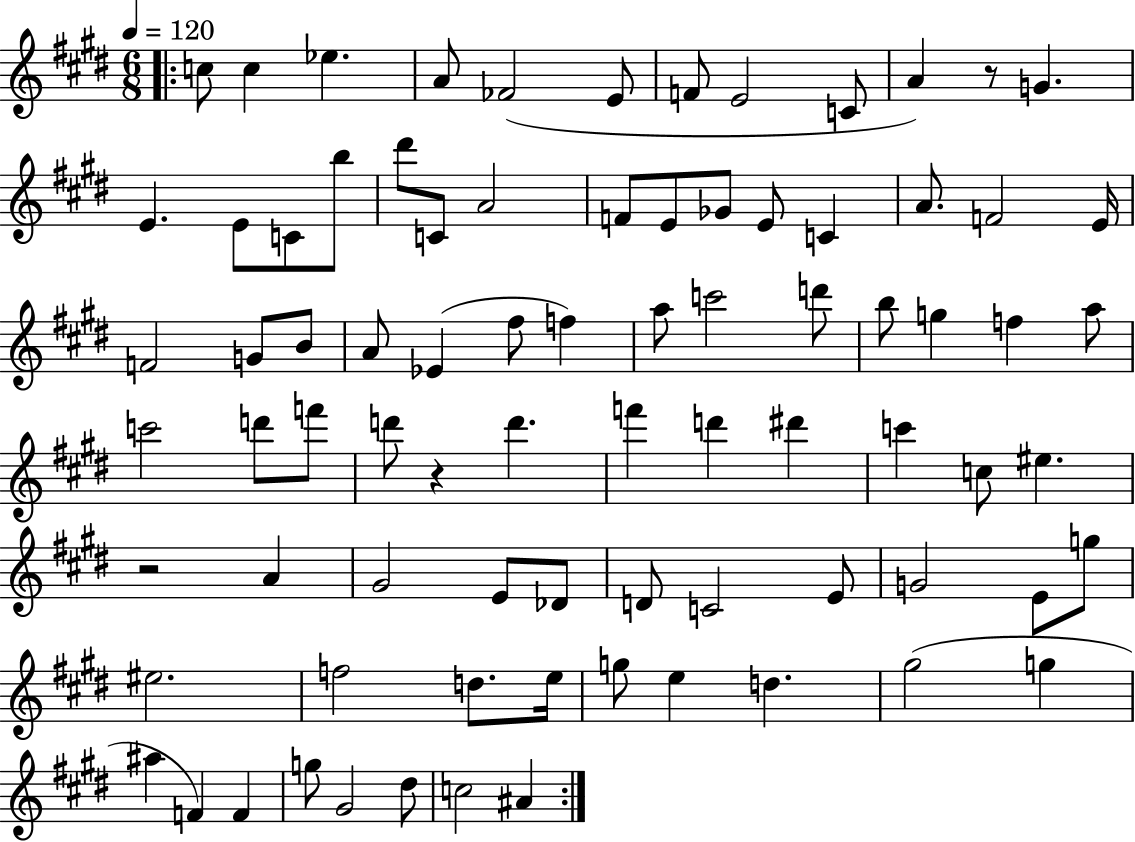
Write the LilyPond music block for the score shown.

{
  \clef treble
  \numericTimeSignature
  \time 6/8
  \key e \major
  \tempo 4 = 120
  \repeat volta 2 { \bar ".|:" c''8 c''4 ees''4. | a'8 fes'2( e'8 | f'8 e'2 c'8 | a'4) r8 g'4. | \break e'4. e'8 c'8 b''8 | dis'''8 c'8 a'2 | f'8 e'8 ges'8 e'8 c'4 | a'8. f'2 e'16 | \break f'2 g'8 b'8 | a'8 ees'4( fis''8 f''4) | a''8 c'''2 d'''8 | b''8 g''4 f''4 a''8 | \break c'''2 d'''8 f'''8 | d'''8 r4 d'''4. | f'''4 d'''4 dis'''4 | c'''4 c''8 eis''4. | \break r2 a'4 | gis'2 e'8 des'8 | d'8 c'2 e'8 | g'2 e'8 g''8 | \break eis''2. | f''2 d''8. e''16 | g''8 e''4 d''4. | gis''2( g''4 | \break ais''4 f'4) f'4 | g''8 gis'2 dis''8 | c''2 ais'4 | }
}